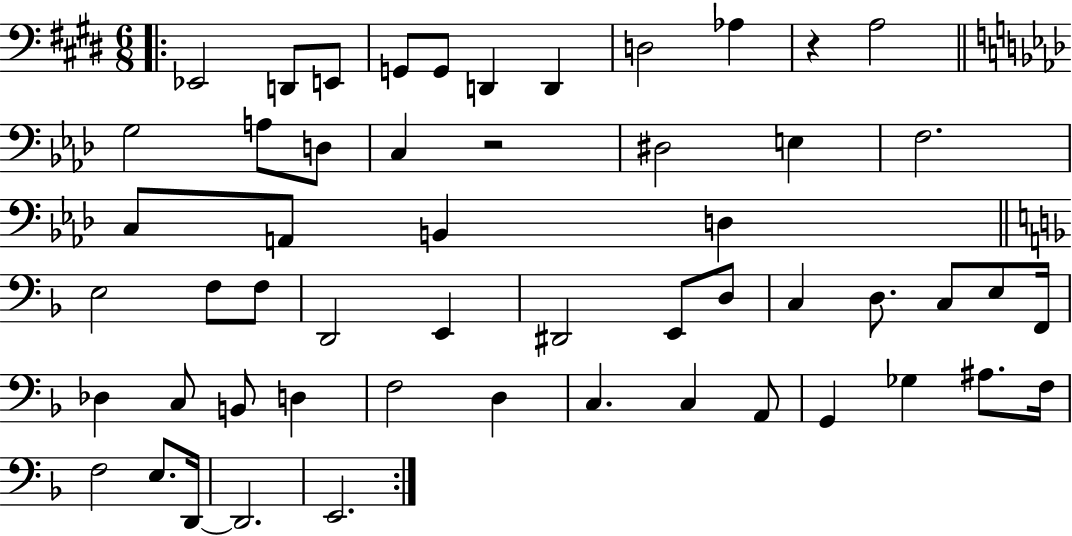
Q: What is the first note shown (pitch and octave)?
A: Eb2